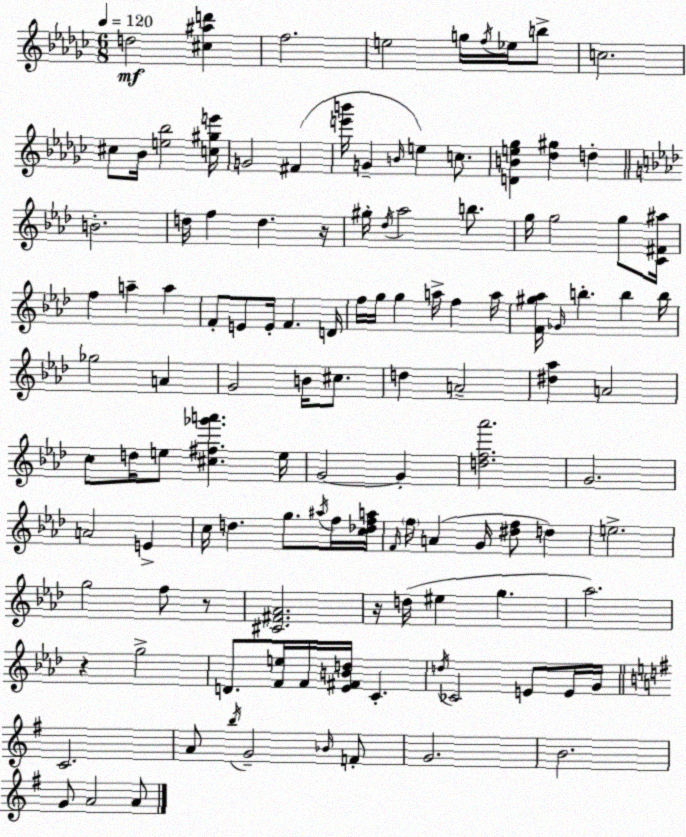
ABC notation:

X:1
T:
M:6/8
L:1/8
Q:1/4=120
K:Ebm
!mf!=d4 [^c^a=d']2 | f6 | =e4 =g/2 {/f/2} _e/2 !accent!=b | =c6 |
^c B/2 [=eb]4 [=c^g=e']/2 | =G4 (^F2 | [=e'=b']/2 !tenuto!=G2 {=B/2} =e2) =c3/2 | [=D=B=eg]2 [_d^g]2 .=d2 ||
K:Fm
.=B6 | =d/2 f2 =d3 z/2 | .^g/2 {/d/2} a4 =b3/2 | g/2 g4 g [C^F^a]/2 |
f2 !tenuto!=a2 =a2 | .F =E .=E/2 F3 =D/2 | f/2 g/2 g2 !accent!=a/2 f2 =a/2 | [F^ga]/2 {_G/2} .=b3 =b2 =b/2 |
_g4 =A2 | G4 =B/2 ^c3/2 | =d2 !tenuto!=A4 | [^da]2 =A4 |
c =d/2 =e [^c^f_g'=a']3 =e/2 | G4- .G2 | [=dfa']6 | G6 |
=A4 !accent!=E2 | c/2 =d3 g3/2 {/^a/2} f/2 [c_df=a]/2 | {F/2} f/2 (=A2 G/2 [^df] =d2) | !accent!=e6 |
g4 f z | [^C^FA]6 | z/2 (=d/2 ^e2 g3 | a6) |
z2 !accent!g4 | =D3/2 [F=e]/2 F/2 [_E^F=B=d]/2 .C3 | {/=d/2} _C4 =E =E/2 G/2 ||
K:Em
C6 | A {/b/2} !tenuto!G4 {_B/2} .=F | G6 | B6 |
G A4 A |]